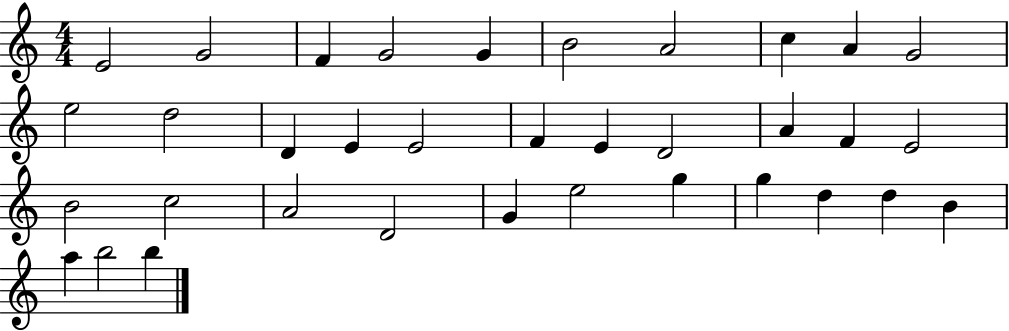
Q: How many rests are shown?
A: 0